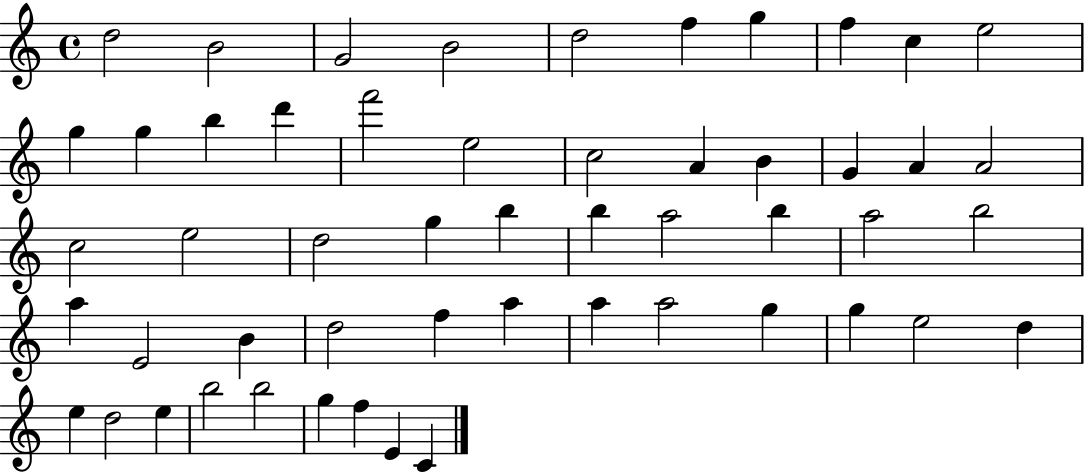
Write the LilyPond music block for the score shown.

{
  \clef treble
  \time 4/4
  \defaultTimeSignature
  \key c \major
  d''2 b'2 | g'2 b'2 | d''2 f''4 g''4 | f''4 c''4 e''2 | \break g''4 g''4 b''4 d'''4 | f'''2 e''2 | c''2 a'4 b'4 | g'4 a'4 a'2 | \break c''2 e''2 | d''2 g''4 b''4 | b''4 a''2 b''4 | a''2 b''2 | \break a''4 e'2 b'4 | d''2 f''4 a''4 | a''4 a''2 g''4 | g''4 e''2 d''4 | \break e''4 d''2 e''4 | b''2 b''2 | g''4 f''4 e'4 c'4 | \bar "|."
}